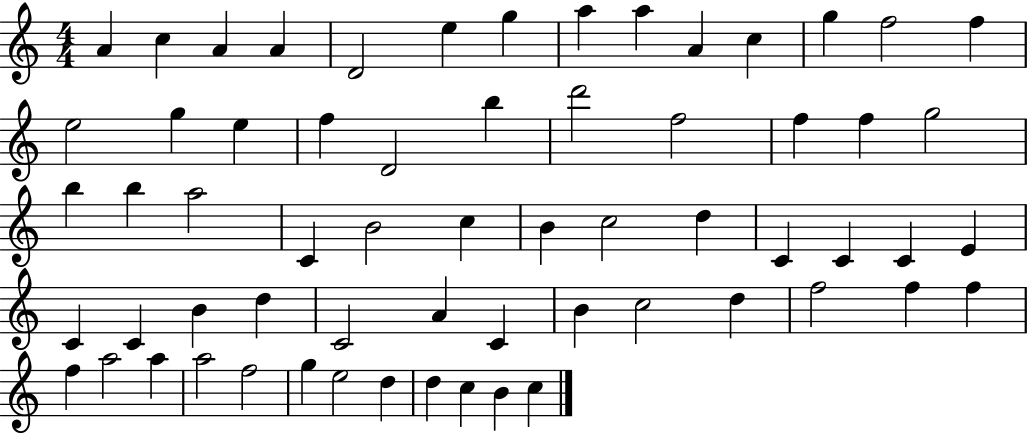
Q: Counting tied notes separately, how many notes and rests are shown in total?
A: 63